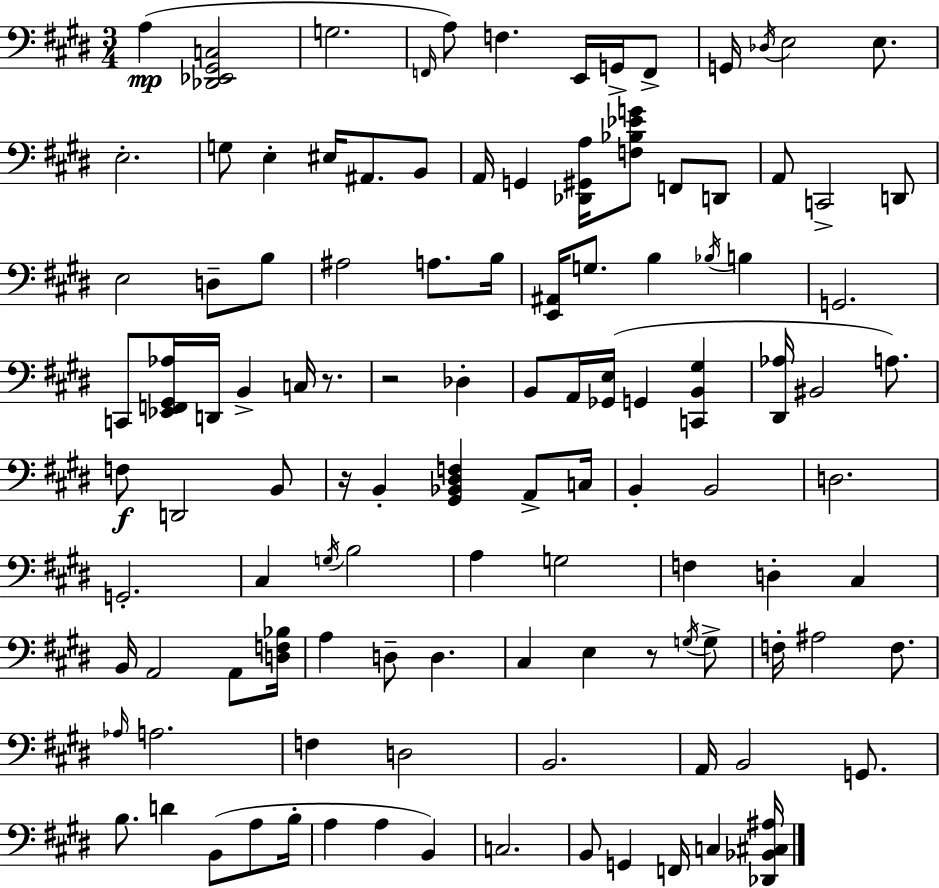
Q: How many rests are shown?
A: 4